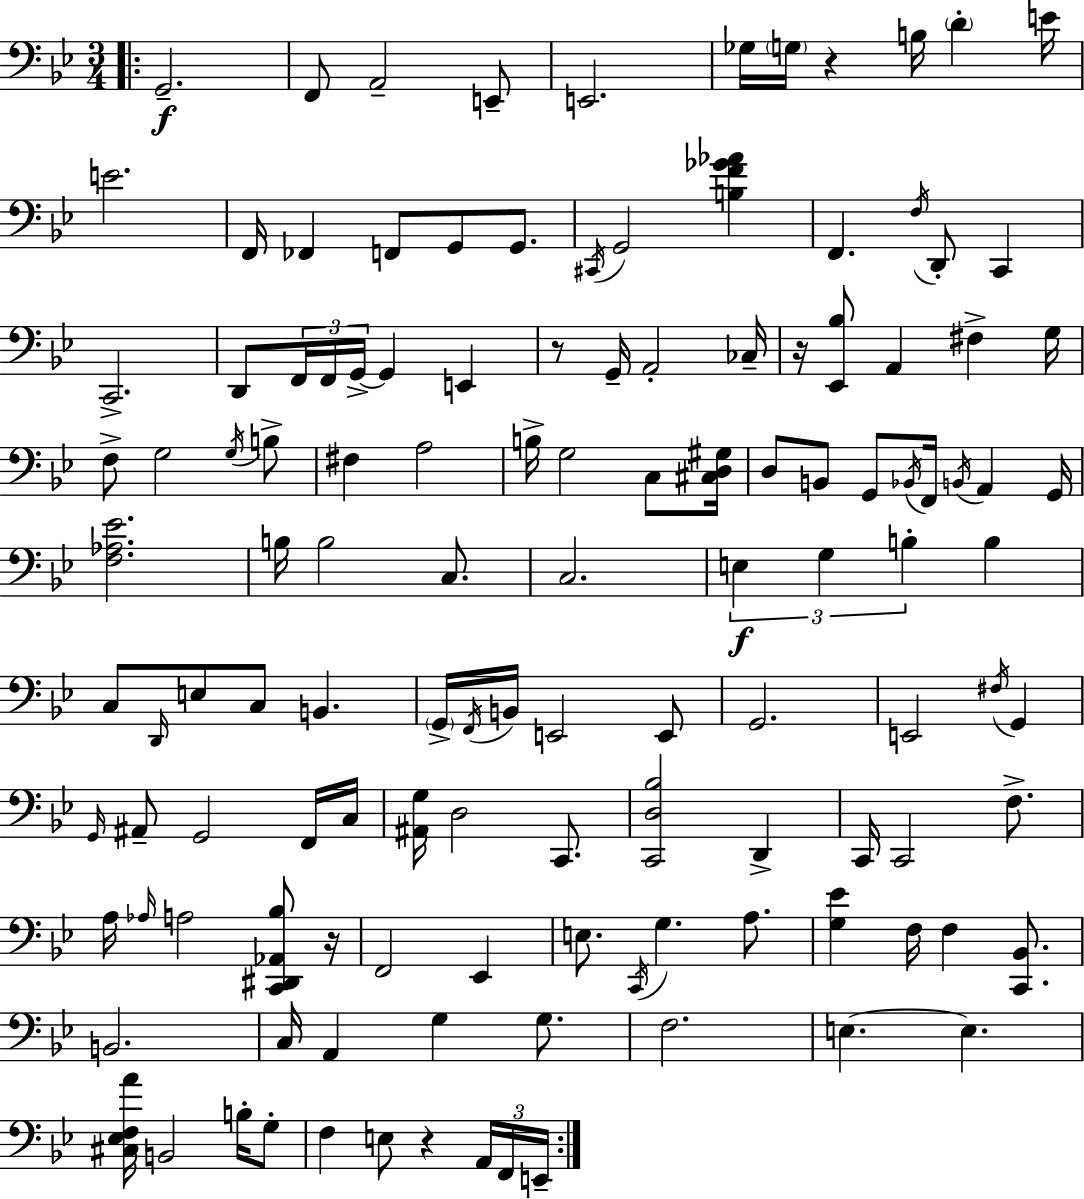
X:1
T:
M:3/4
L:1/8
K:Bb clef=bass
|: !f!!tenuto!G,,6 | F,, !tenuto!A,,4 !tenuto!=E,, | =E,,6 | _G,/2 =G,/2 z2 =B,/2 .D2 =E/2 |
=E6 | F,,/2 _F,,2 =F,, G,, G,,3/2 | {/^C,,/2} G,,4 [=B,F_G_A]2 | F,,3 {/F,/2} .D,, C,,2 |
!accent!C,,6 | D,, (3F,,/2 F,,/2 !accent!G,,/2- G,,2 =E,,2 | z !tenuto!G,,/2 .A,,4 !tenuto!_C,/2 | z/2 [E,,B,] A,,2 !accent!^F,2 G,/2 |
!accent!F, G,4 {/G,/2} !accent!=B, | ^F,2 A,4 | !accent!=B,/2 G,4 C, [^C,D,^G,]/2 | D, =B,, G,, {/_B,,/2} F,,/2 {/=B,,/2} A,,2 G,,/2 |
[F,_A,E]6 | =B,/2 =B,4 C,3/2 | C,6 | (3!f!=E,2 G,2 .=B,2 =B,2 |
C, {D,,/2} =E, C, =B,,3 | !accent!G,,/2 {/F,,/2} =B,,/2 =E,,4 =E,, | G,,6 | =E,,4 {/^F,/2} G,,2 |
{G,,/2} !tenuto!^A,, G,,4 F,,/2 C,/2 | [^A,,G,]/2 D,4 C,,3/2 | [C,,D,B,]4 !accent!D,,2 | C,,/2 C,,4 !accent!F,3/2 |
A,/2 {_A,/2} =A,4 [C,,^D,,_A,,B,] z/2 | F,,4 E,,2 | =E,3/2 {/C,,/2} G,3 A,3/2 | [G,E]2 F,/2 F,2 [C,,B,,]3/2 |
=B,,6 | C,/2 A,,2 G,2 G,3/2 | F,6 | =E,3- =E,3 |
[^C,E,F,A]/2 =B,,4 .=B,/2 .G, | F,2 =E, z2 (3A,,/2 F,,/2 !tenuto!=E,,/2 :|